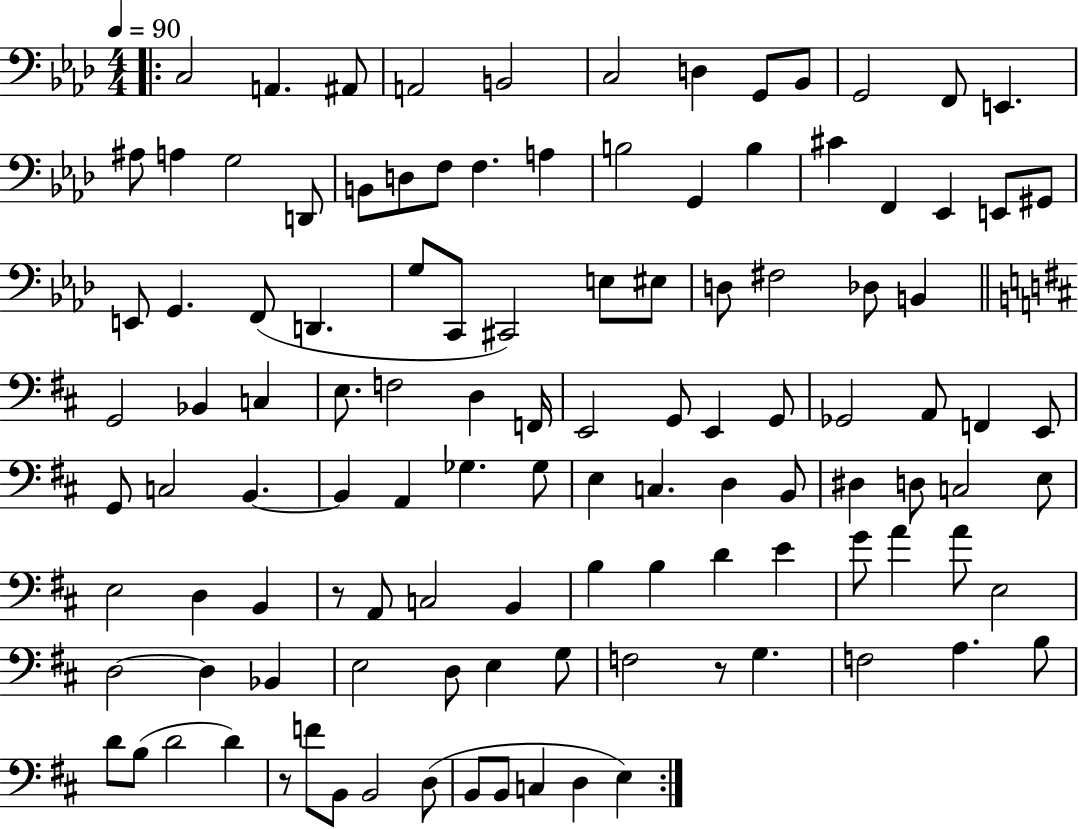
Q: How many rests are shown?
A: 3